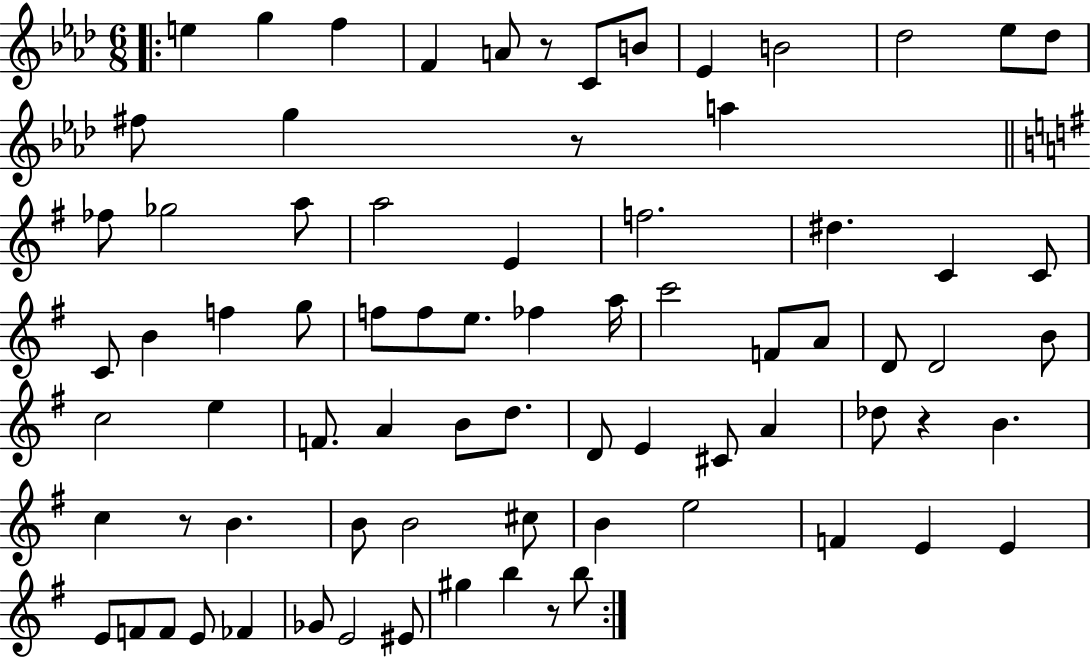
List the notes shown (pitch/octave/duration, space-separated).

E5/q G5/q F5/q F4/q A4/e R/e C4/e B4/e Eb4/q B4/h Db5/h Eb5/e Db5/e F#5/e G5/q R/e A5/q Fb5/e Gb5/h A5/e A5/h E4/q F5/h. D#5/q. C4/q C4/e C4/e B4/q F5/q G5/e F5/e F5/e E5/e. Fb5/q A5/s C6/h F4/e A4/e D4/e D4/h B4/e C5/h E5/q F4/e. A4/q B4/e D5/e. D4/e E4/q C#4/e A4/q Db5/e R/q B4/q. C5/q R/e B4/q. B4/e B4/h C#5/e B4/q E5/h F4/q E4/q E4/q E4/e F4/e F4/e E4/e Fb4/q Gb4/e E4/h E#4/e G#5/q B5/q R/e B5/e